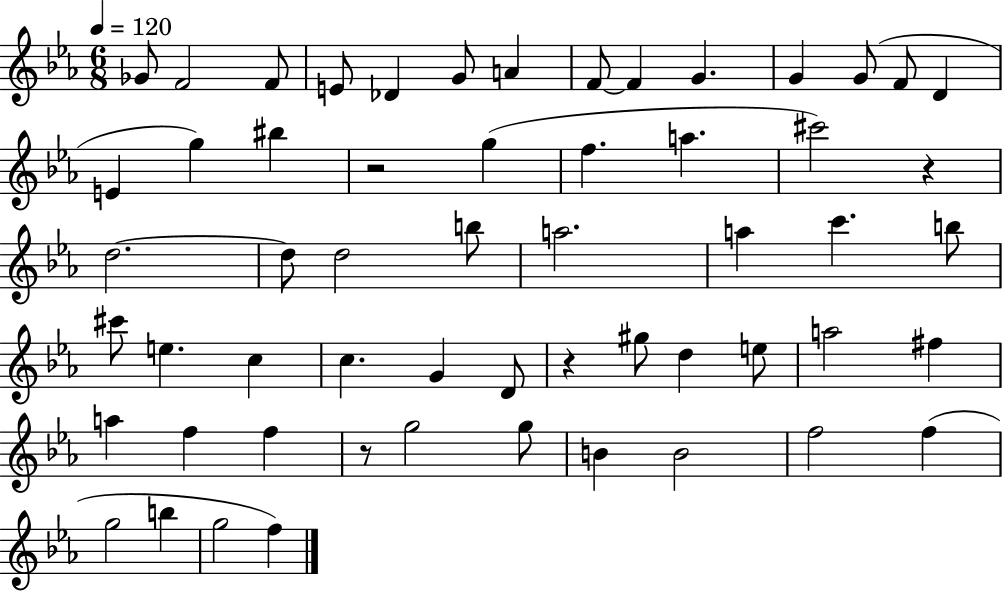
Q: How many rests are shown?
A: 4